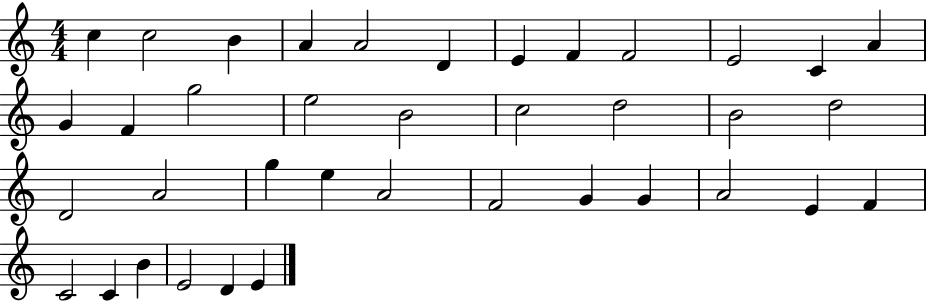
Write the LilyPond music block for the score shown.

{
  \clef treble
  \numericTimeSignature
  \time 4/4
  \key c \major
  c''4 c''2 b'4 | a'4 a'2 d'4 | e'4 f'4 f'2 | e'2 c'4 a'4 | \break g'4 f'4 g''2 | e''2 b'2 | c''2 d''2 | b'2 d''2 | \break d'2 a'2 | g''4 e''4 a'2 | f'2 g'4 g'4 | a'2 e'4 f'4 | \break c'2 c'4 b'4 | e'2 d'4 e'4 | \bar "|."
}